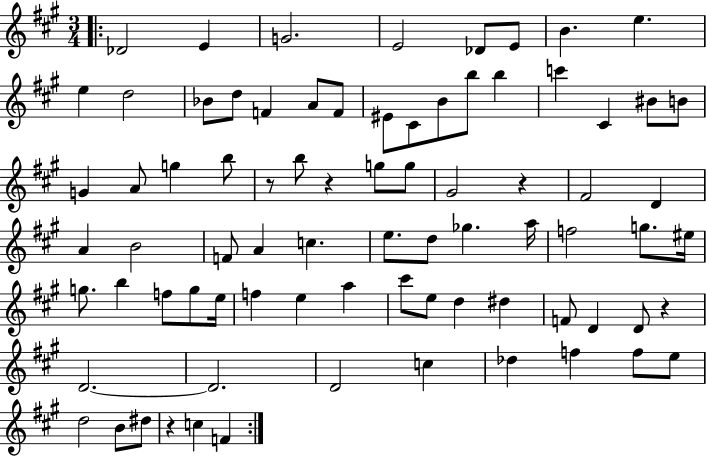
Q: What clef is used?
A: treble